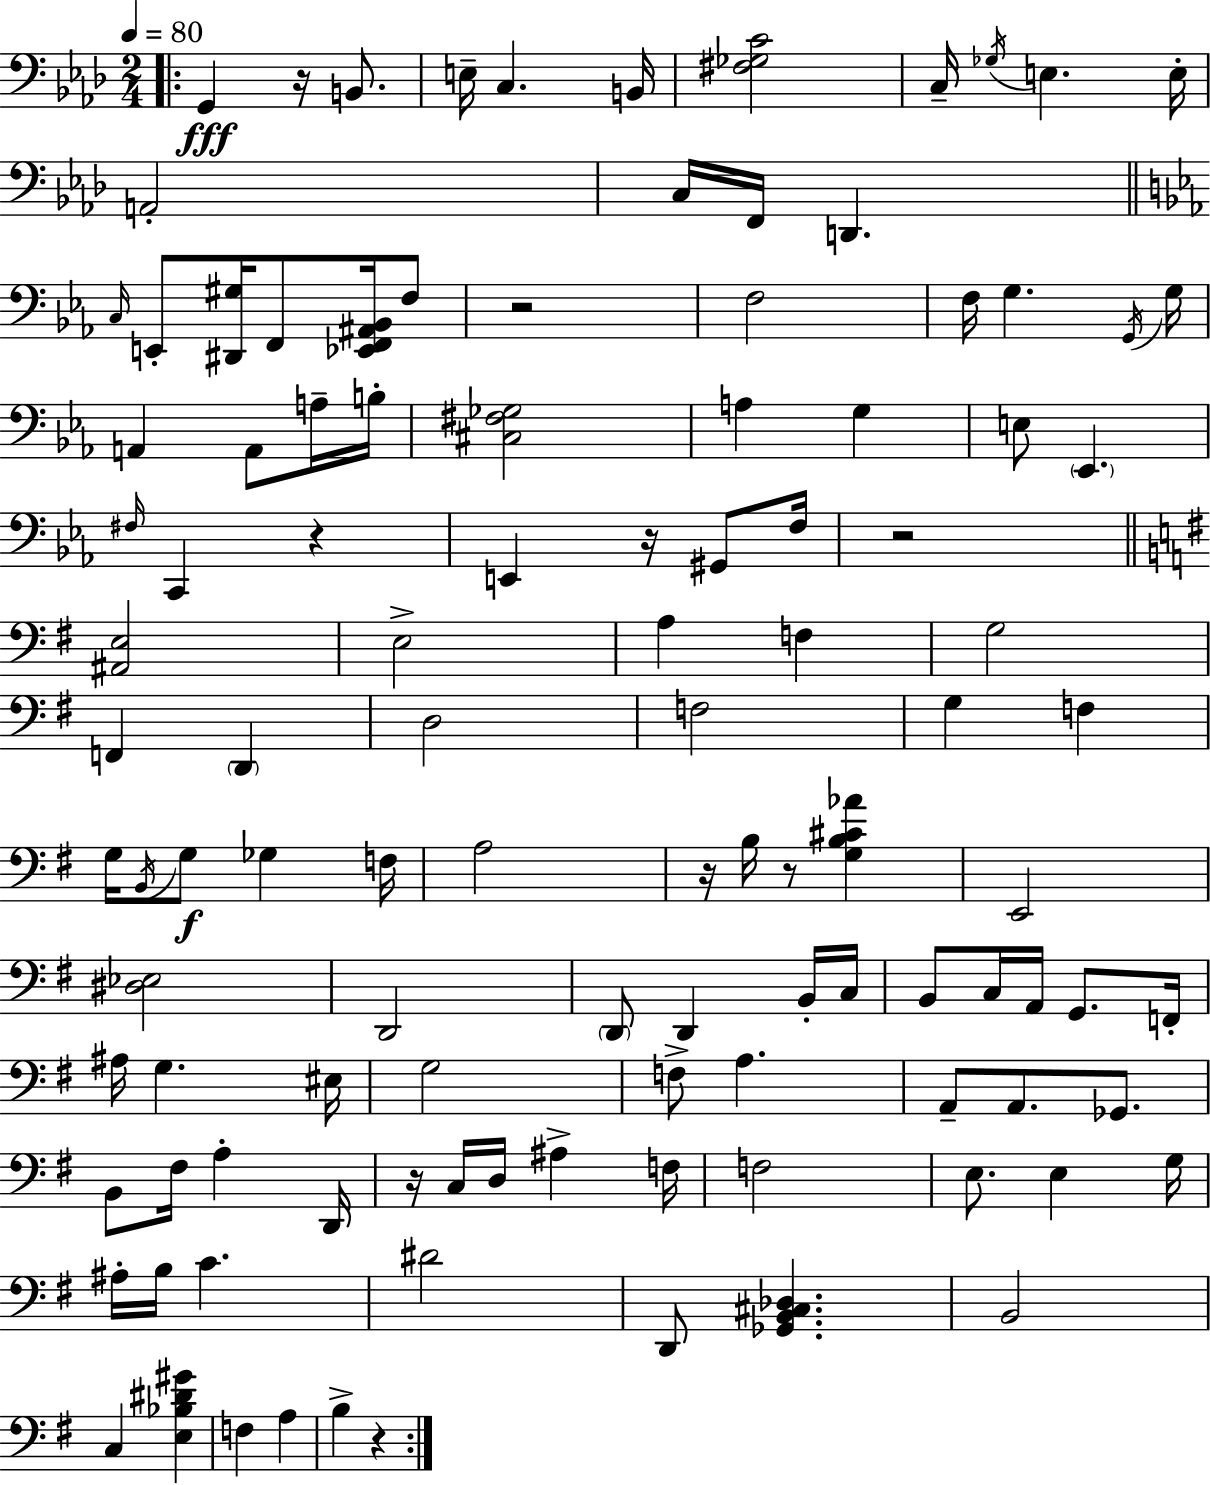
{
  \clef bass
  \numericTimeSignature
  \time 2/4
  \key aes \major
  \tempo 4 = 80
  \repeat volta 2 { \bar ".|:" g,4\fff r16 b,8. | e16-- c4. b,16 | <fis ges c'>2 | c16-- \acciaccatura { ges16 } e4. e16-. | \break a,2-. | c16 f,16 d,4. | \bar "||" \break \key ees \major \grace { c16 } e,8-. <dis, gis>16 f,8 <ees, f, ais, bes,>16 f8 | r2 | f2 | f16 g4. \acciaccatura { g,16 } g16 | \break a,4 a,8 a16-- b16-. | <cis fis ges>2 | a4 g4 | e8 \parenthesize ees,4. | \break \grace { fis16 } c,4 r4 | e,4 r16 gis,8 f16 | r2 | \bar "||" \break \key e \minor <ais, e>2 | e2-> | a4 f4 | g2 | \break f,4 \parenthesize d,4 | d2 | f2 | g4 f4 | \break g16 \acciaccatura { b,16 }\f g8 ges4 f16 | a2 | r16 b16 r8 <g b cis' aes'>4 | e,2 | \break <dis ees>2 | d,2 | \parenthesize d,8 d,4 b,16-. c16 | b,8 c16 a,16 g,8. f,16-. | \break ais16 g4. eis16 | g2 | f8-> a4. | a,8-- a,8. ges,8. | \break b,8 fis16 a4-. d,16 | r16 c16 d16 ais4-> f16 | f2 | e8. e4 g16 | \break ais16-. b16 c'4. | dis'2 | d,8 <ges, b, cis des>4. | b,2 | \break c4 <e bes dis' gis'>4 | f4 a4 | b4-> r4 | }
}